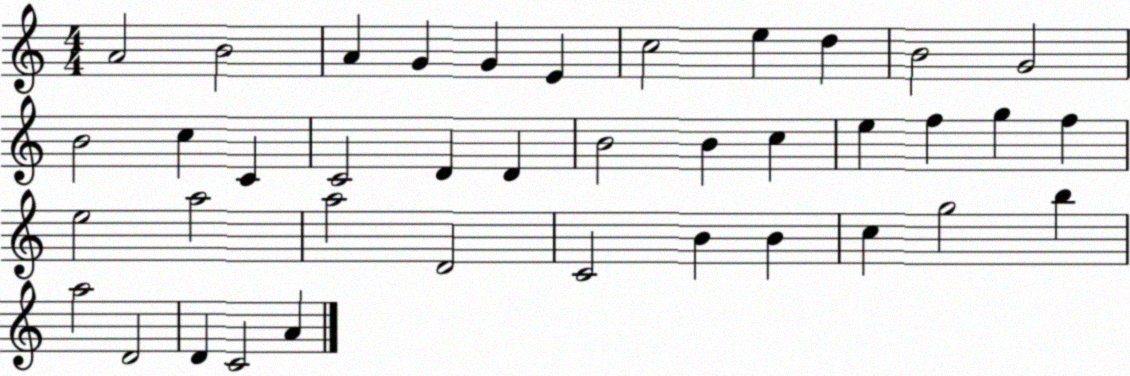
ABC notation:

X:1
T:
M:4/4
L:1/8
K:C
A4 B4 | A2 G2 G2 E2 | c4 e2 d2 | B4 G4 |
B4 c2 C2 | C4 D2 D2 | B4 B2 c2 | e2 f2 g2 f2 |
e4 a4 | a4 D4 | C4 B2 B2 | c2 g4 b2 |
a4 D4 | D2 C4 A2 |]